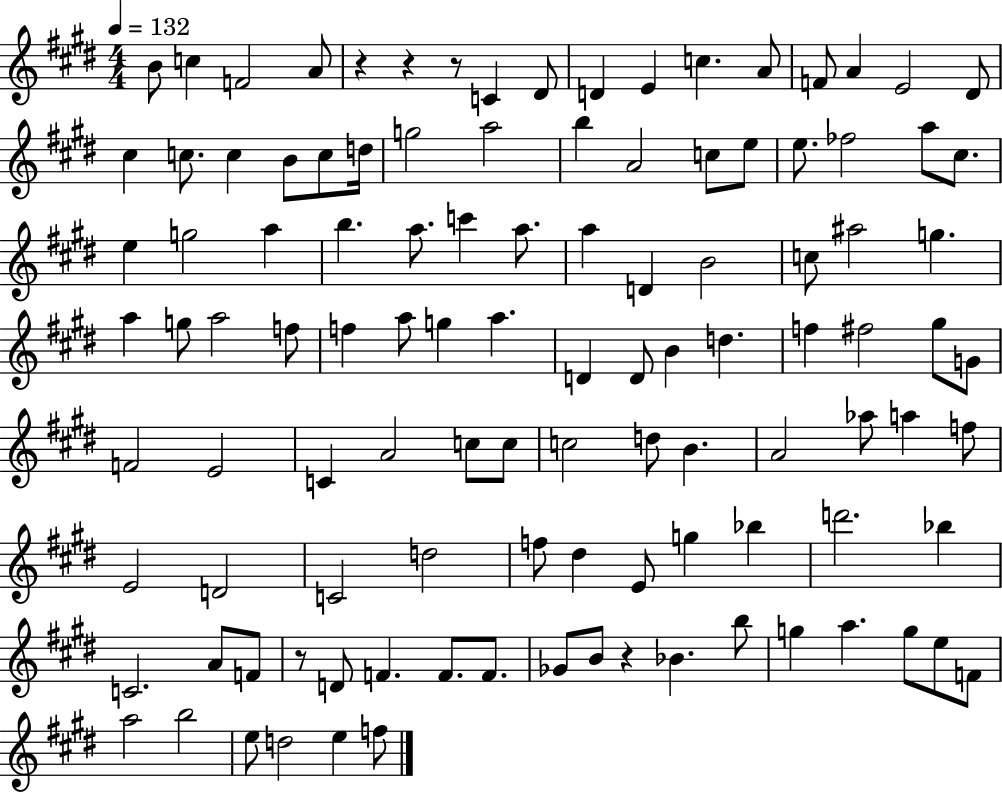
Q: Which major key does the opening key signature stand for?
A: E major